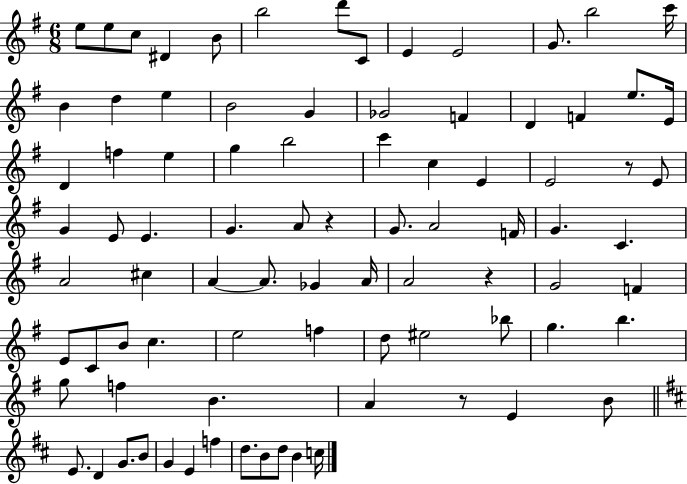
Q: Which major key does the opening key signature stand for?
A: G major